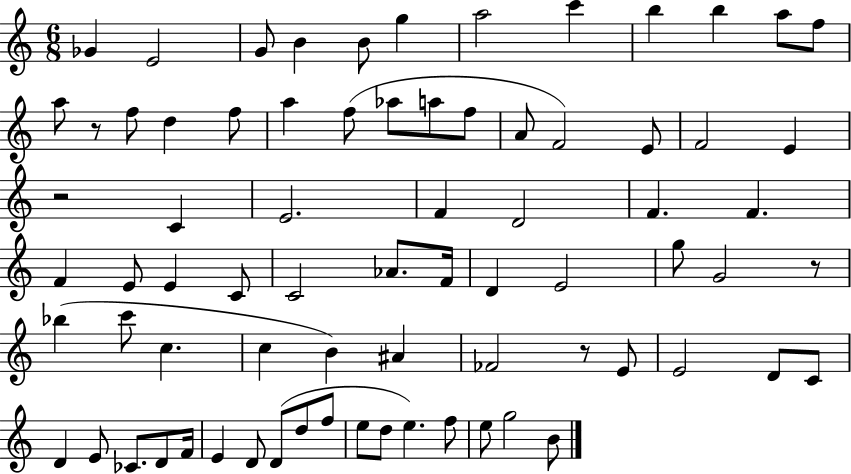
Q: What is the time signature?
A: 6/8